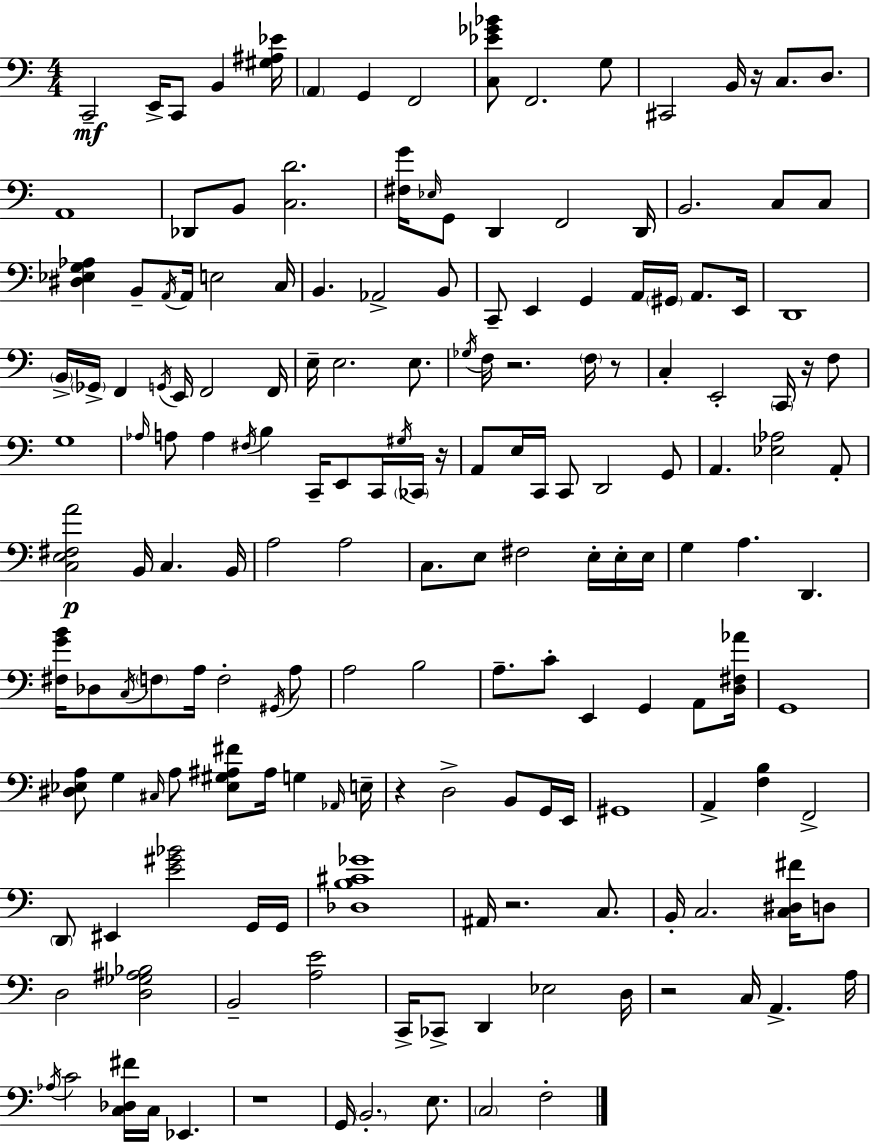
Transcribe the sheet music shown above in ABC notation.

X:1
T:
M:4/4
L:1/8
K:C clef=bass
!mf!!tenuto!C,,4 !accent!E,,/2 C,, B,,2 [^G,^A,_E]/2 | A,,2 G,,2 F,,4 | [C,_E_G_B] F,,6 =G, | ^C,,4 B,,/2 z/2 =C,3/2 D,3/2 |
A,,8 | _D,, B,, [C,=D]6 | [^F,G]/2 {_E,/2} G,, D,,2 =F,,4 D,,/2 | B,,6 C, C, |
[^D,_E,G,_A,]2 !tenuto!B,, {/=A,,/2} =A,,/2 =E,4 C,/2 | B,,3 !accent!_A,,4 B,, | !tenuto!C,, E,,2 G,,2 A,,/2 ^G,,/2 A,,3/2 E,,/2 | D,,8 |
!accent!B,,/2 !accent!_G,,/2 F,,2 {/=G,,/2} E,,/2 F,,4 F,,/2 | !tenuto!E,/2 E,6 E,3/2 | {/_G,/2} F,/2 z6 F,/2 z | .C,2 .E,,4 C,,/2 z/2 F, |
G,8 | {_A,/2} =A, =A,2 {/^F,/2} B,2 !tenuto!C,,/2 E,, C,,/2 {/^G,/2} _C,,/2 z/2 | A,, E,/2 C,,/2 C,, D,,4 G,, | A,,3 [_E,_A,]4 .=A,, |
!p![C,E,^F,A]4 B,,/2 C,3 B,,/2 | A,4 A,4 | C,3/2 E, ^F,4 .E,/2 .E,/2 E,/2 | G,2 A,3 D,,3 |
[^F,GB]/2 _D, {/C,/2} =F, A,/2 .=F,4 {/^G,,/2} A, | A,4 B,4 | !tenuto!A,3/2 .C E,,2 G,,2 A,, [D,^F,_A]/2 | G,,8 |
[^D,_E,A,] G,2 {^C,/2} A, [_E,^G,^A,^F] ^A,/2 =G,2 {_A,,/2} !tenuto!=E,/2 | z2 !accent!D,4 B,, G,,/2 E,,/2 | ^G,,8 | !accent!A,,2 [F,B,]2 !accent!F,,4 |
D,, ^E,,2 [=E^G_B]4 =G,,/2 =G,,/2 | [_D,B,^C_G]8 | ^A,,/2 z6 C,3/2 | .B,,/2 C,6 [C,^D,^F]/2 =D, |
D,4 [D,_G,^A,_B,]4 | !tenuto!B,,4 [A,E]4 | !accent!C,,/2 !accent!_C,, D,,2 _E,4 D,/2 | z4 C,/2 !accent!A,,3 A,/2 |
{/_A,/2} C4 [C,_D,^F]/2 C,/2 _E,,3 | z8 | G,,/2 .B,,6 E,3/2 | C,4 .F,4 |]